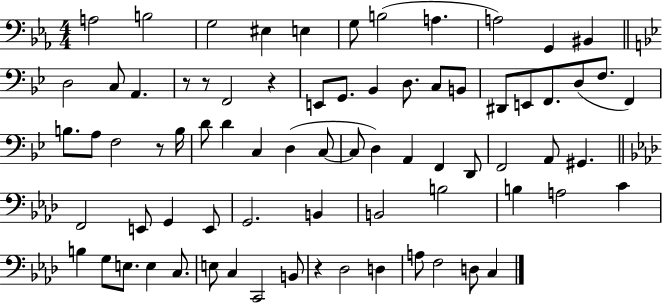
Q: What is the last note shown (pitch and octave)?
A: C3